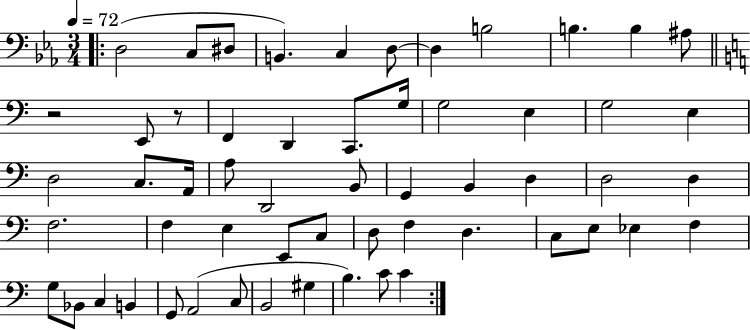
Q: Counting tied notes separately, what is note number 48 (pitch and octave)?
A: G2